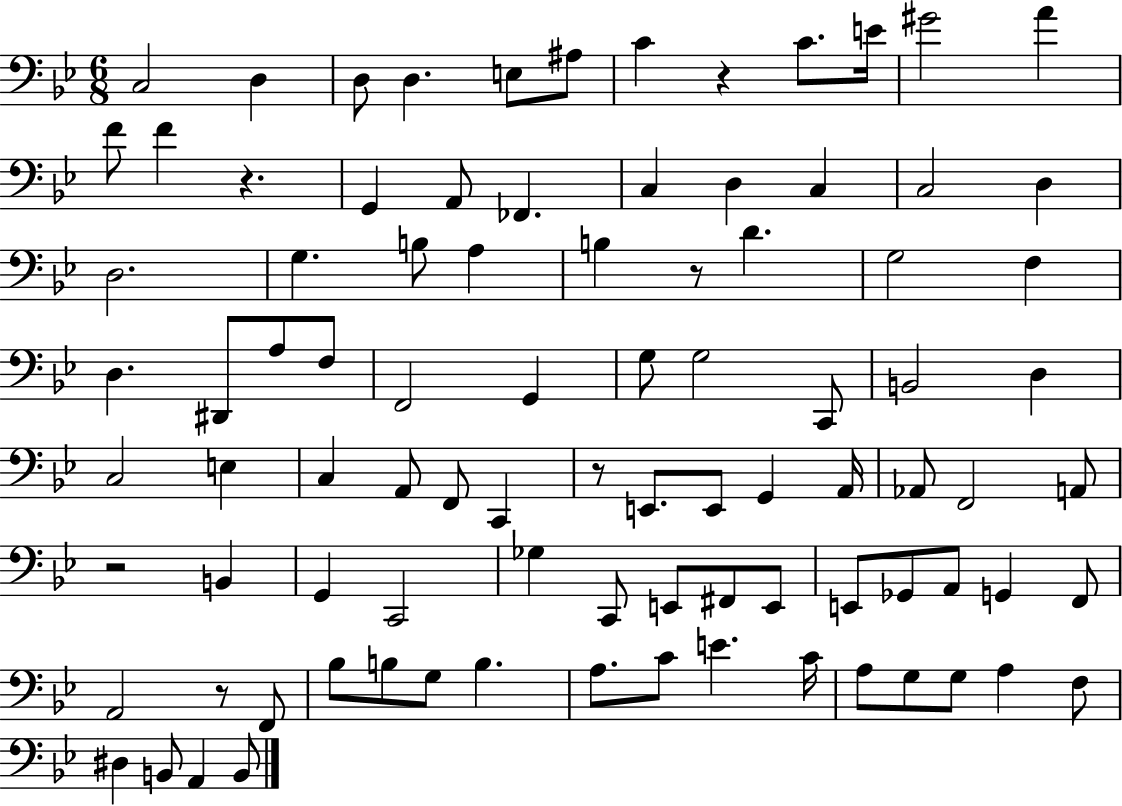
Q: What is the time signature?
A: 6/8